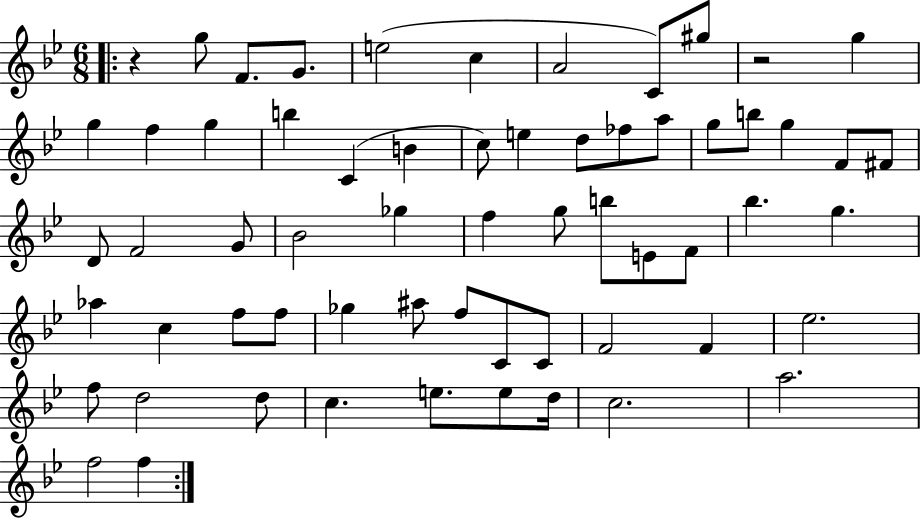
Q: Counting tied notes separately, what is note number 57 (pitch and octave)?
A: C5